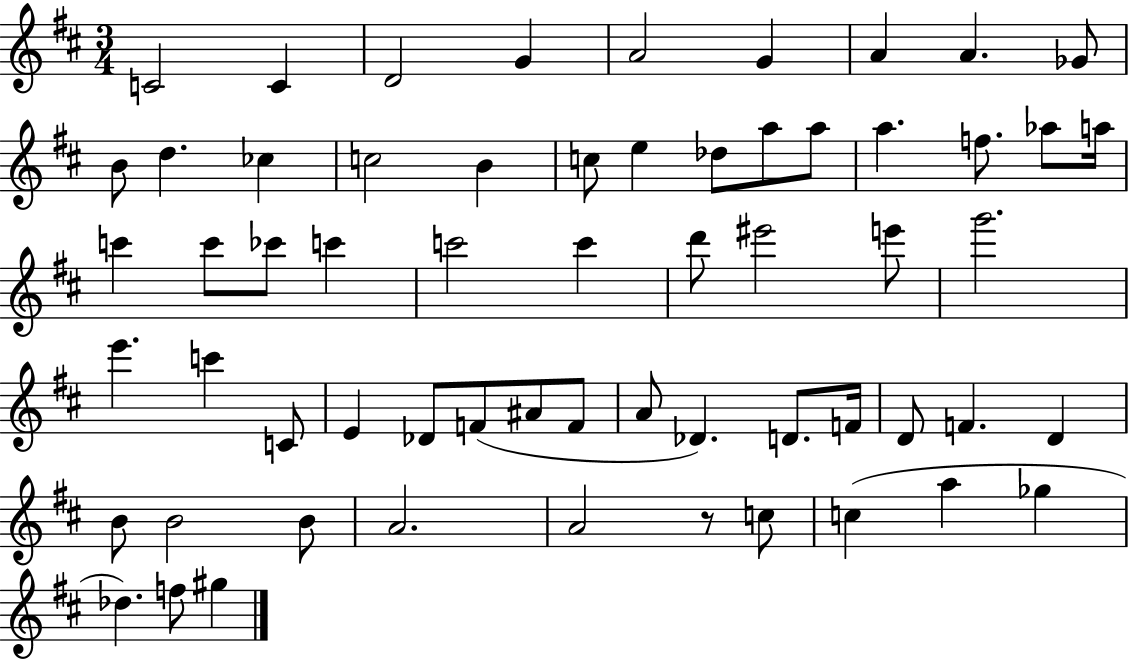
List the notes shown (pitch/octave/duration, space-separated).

C4/h C4/q D4/h G4/q A4/h G4/q A4/q A4/q. Gb4/e B4/e D5/q. Cb5/q C5/h B4/q C5/e E5/q Db5/e A5/e A5/e A5/q. F5/e. Ab5/e A5/s C6/q C6/e Cb6/e C6/q C6/h C6/q D6/e E#6/h E6/e G6/h. E6/q. C6/q C4/e E4/q Db4/e F4/e A#4/e F4/e A4/e Db4/q. D4/e. F4/s D4/e F4/q. D4/q B4/e B4/h B4/e A4/h. A4/h R/e C5/e C5/q A5/q Gb5/q Db5/q. F5/e G#5/q